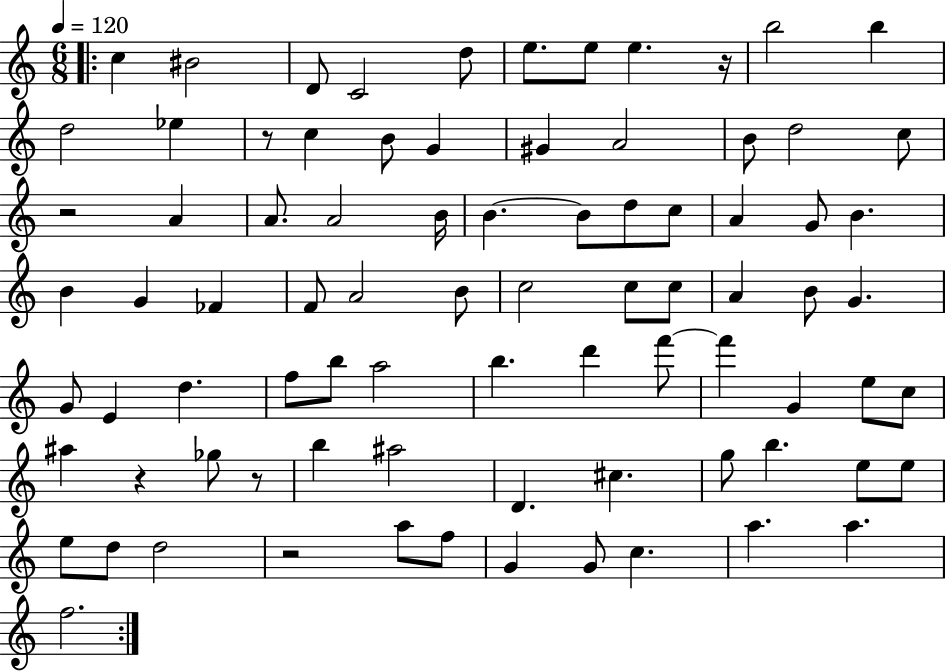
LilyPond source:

{
  \clef treble
  \numericTimeSignature
  \time 6/8
  \key c \major
  \tempo 4 = 120
  \repeat volta 2 { \bar ".|:" c''4 bis'2 | d'8 c'2 d''8 | e''8. e''8 e''4. r16 | b''2 b''4 | \break d''2 ees''4 | r8 c''4 b'8 g'4 | gis'4 a'2 | b'8 d''2 c''8 | \break r2 a'4 | a'8. a'2 b'16 | b'4.~ b'8 d''8 c''8 | a'4 g'8 b'4. | \break b'4 g'4 fes'4 | f'8 a'2 b'8 | c''2 c''8 c''8 | a'4 b'8 g'4. | \break g'8 e'4 d''4. | f''8 b''8 a''2 | b''4. d'''4 f'''8~ | f'''4 g'4 e''8 c''8 | \break ais''4 r4 ges''8 r8 | b''4 ais''2 | d'4. cis''4. | g''8 b''4. e''8 e''8 | \break e''8 d''8 d''2 | r2 a''8 f''8 | g'4 g'8 c''4. | a''4. a''4. | \break f''2. | }
}